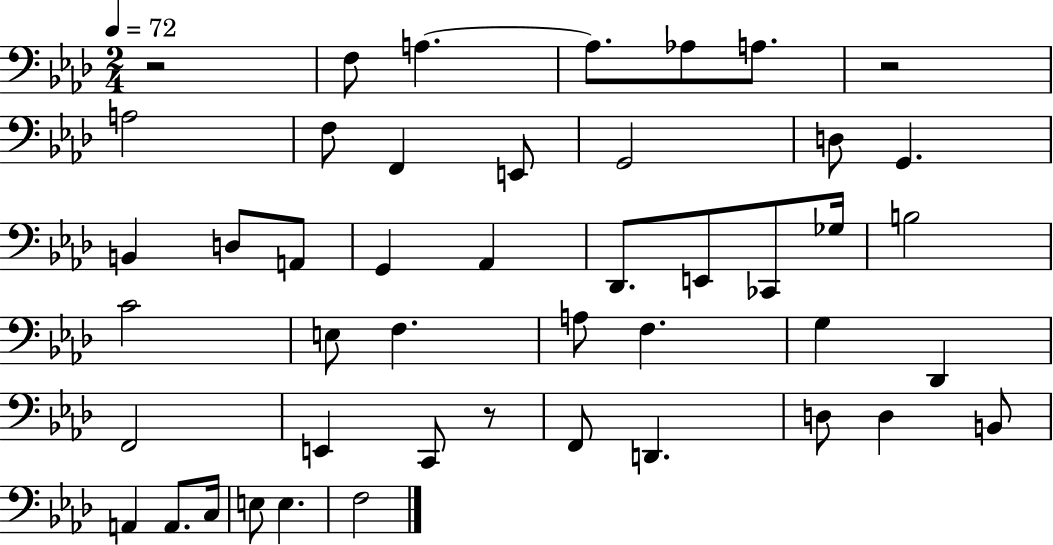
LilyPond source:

{
  \clef bass
  \numericTimeSignature
  \time 2/4
  \key aes \major
  \tempo 4 = 72
  r2 | f8 a4.~ | a8. aes8 a8. | r2 | \break a2 | f8 f,4 e,8 | g,2 | d8 g,4. | \break b,4 d8 a,8 | g,4 aes,4 | des,8. e,8 ces,8 ges16 | b2 | \break c'2 | e8 f4. | a8 f4. | g4 des,4 | \break f,2 | e,4 c,8 r8 | f,8 d,4. | d8 d4 b,8 | \break a,4 a,8. c16 | e8 e4. | f2 | \bar "|."
}